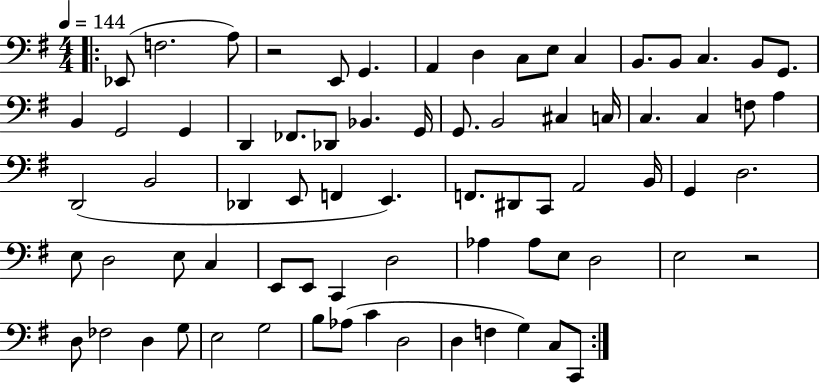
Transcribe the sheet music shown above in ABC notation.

X:1
T:
M:4/4
L:1/8
Q:1/4=144
K:G clef=bass
|: (_E,, =F,6 A,) | z4 E,, G,,3 | A,,2 D,2 C, E, C,2 | B,,3/2 B,, C,3 B,, G,,3/2 |
B,,2 G,,4 G,,2 | D,,2 _F,,3/2 _D,, _B,,3 G,,/2 | G,,3/2 B,,4 ^C,2 =C,/2 | C,3 C,2 =F, A,2 |
(D,,4 B,,4 | _D,,2 E,, =F,,2 E,,3) | =F,,3/2 ^D,, C,, A,,4 B,,/2 | G,,2 D,6 |
E, D,4 E, C,2 | E,, E,, C,,2 D,4 | _A,2 _A, E, D,4 | E,4 z4 |
D, _F,4 D,2 G, | E,4 G,4 | B, (_A, C2 D,4 | D,2 =F,2 G,2) C, C,, :|